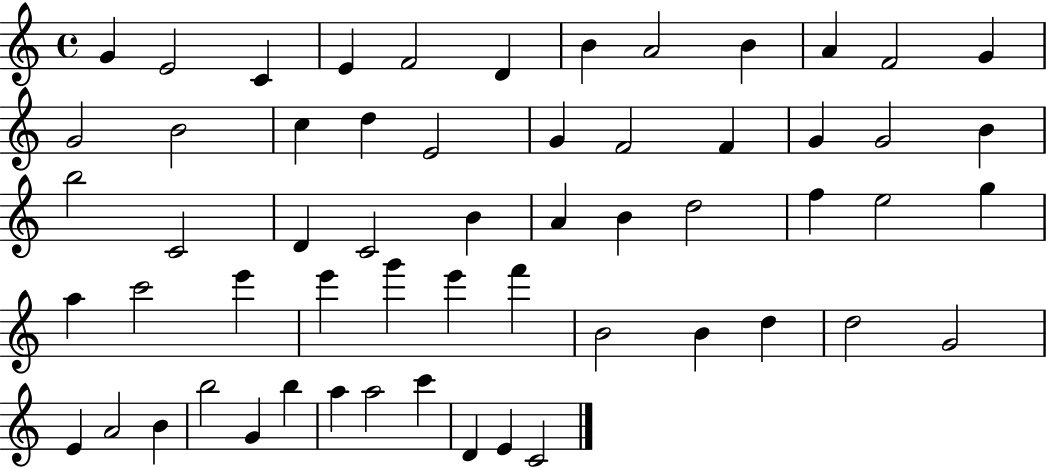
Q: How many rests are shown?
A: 0